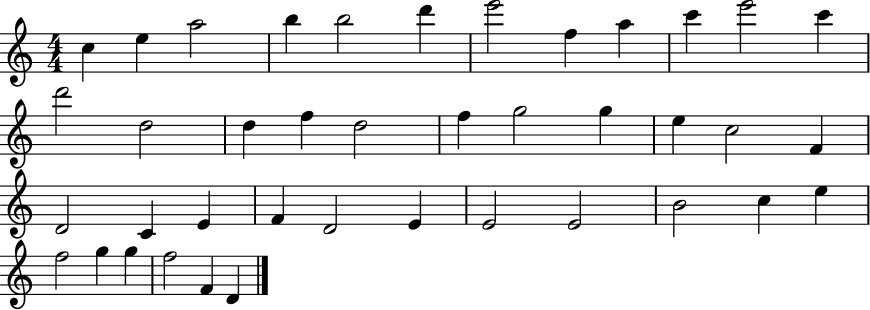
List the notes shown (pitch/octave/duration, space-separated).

C5/q E5/q A5/h B5/q B5/h D6/q E6/h F5/q A5/q C6/q E6/h C6/q D6/h D5/h D5/q F5/q D5/h F5/q G5/h G5/q E5/q C5/h F4/q D4/h C4/q E4/q F4/q D4/h E4/q E4/h E4/h B4/h C5/q E5/q F5/h G5/q G5/q F5/h F4/q D4/q